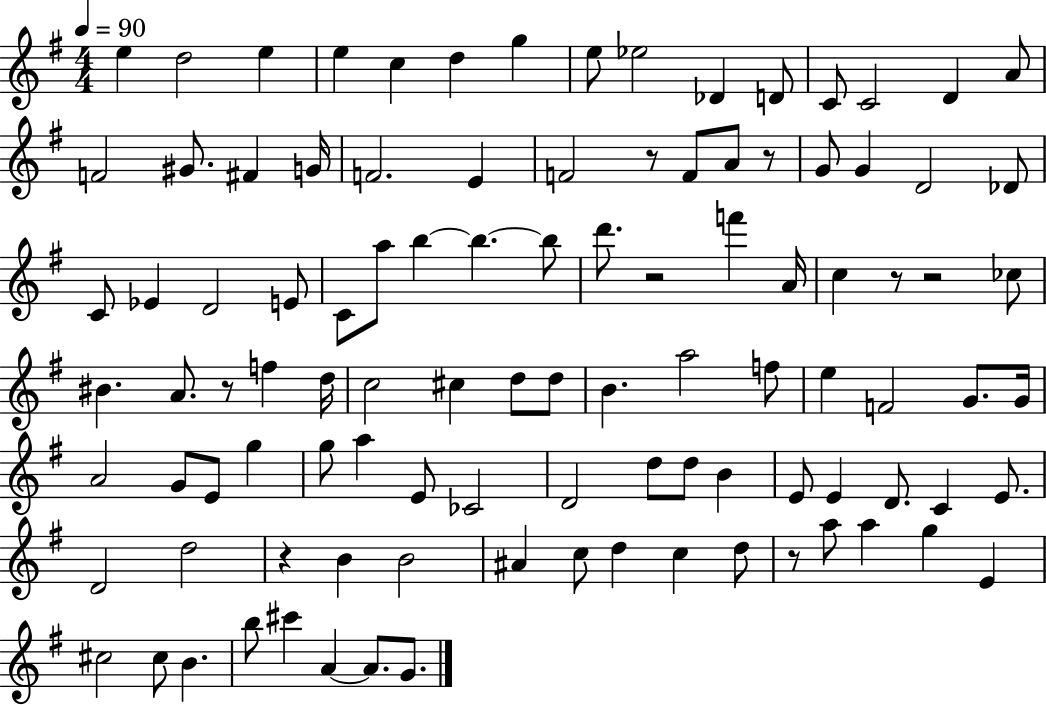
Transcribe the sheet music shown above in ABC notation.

X:1
T:
M:4/4
L:1/8
Q:1/4=90
K:G
e2 d4 e2 | e2 c2 d2 g2 | e _e4 _D2 =D | C C4 D2 A |
=F4 ^G3/2 ^F2 =G/2 | =F6 E2 | =F4 z =F A z | G G2 D4 _D |
C _E2 D4 =E | C a b2- b3- b | d'3/2 z4 =f'2 A/2 | c2 z z4 _c |
^B3 A3/2 z =f2 d/2 | c4 ^c2 d d | B3 a4 =f | e2 =F4 G3/2 G/2 |
A4 G E g2 | g a2 E _C4 | D4 d d B2 | E E2 D3/2 C2 E3/2 |
D4 d4 | z2 B2 B4 | ^A2 c d2 c2 d | z a a2 g2 E2 |
^c4 ^c B3 | b ^c'2 A2- A3/2 G3/2 |]